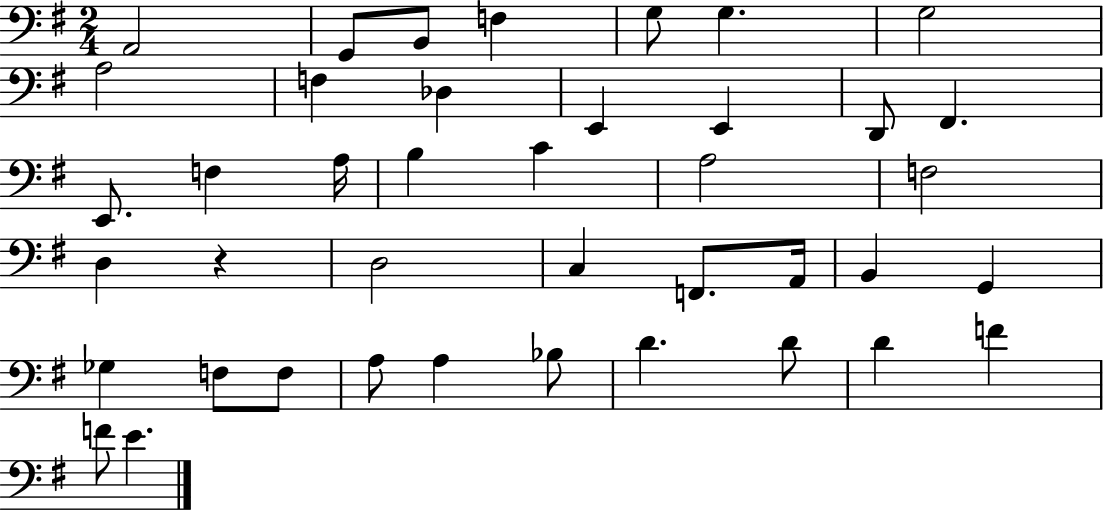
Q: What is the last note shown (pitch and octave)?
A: E4